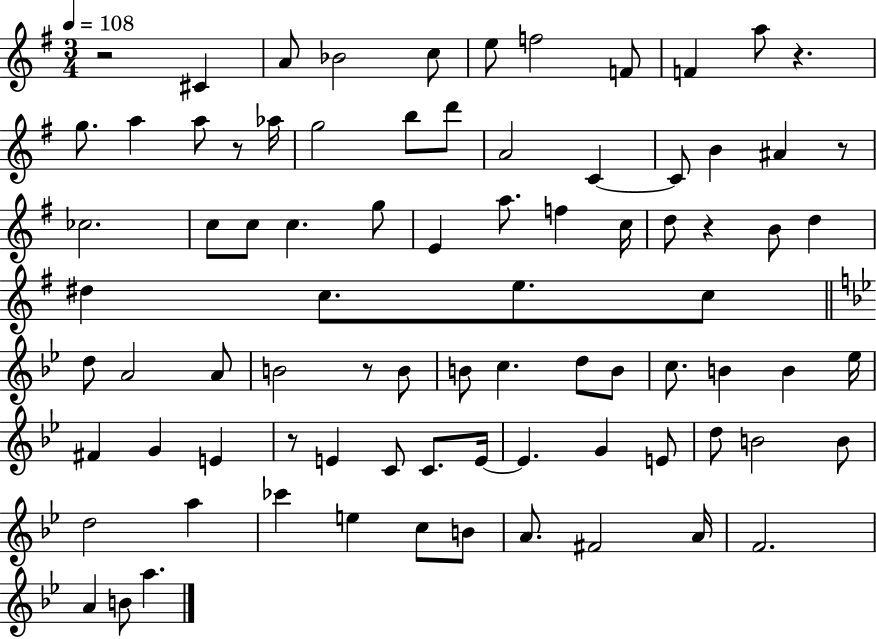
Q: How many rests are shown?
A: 7